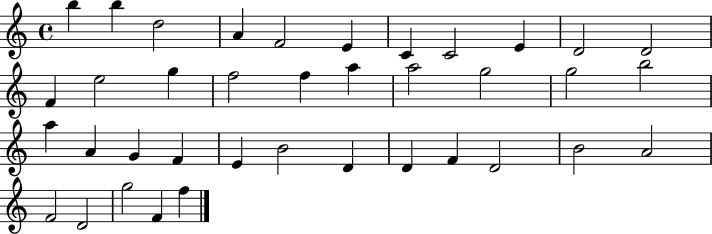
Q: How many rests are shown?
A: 0